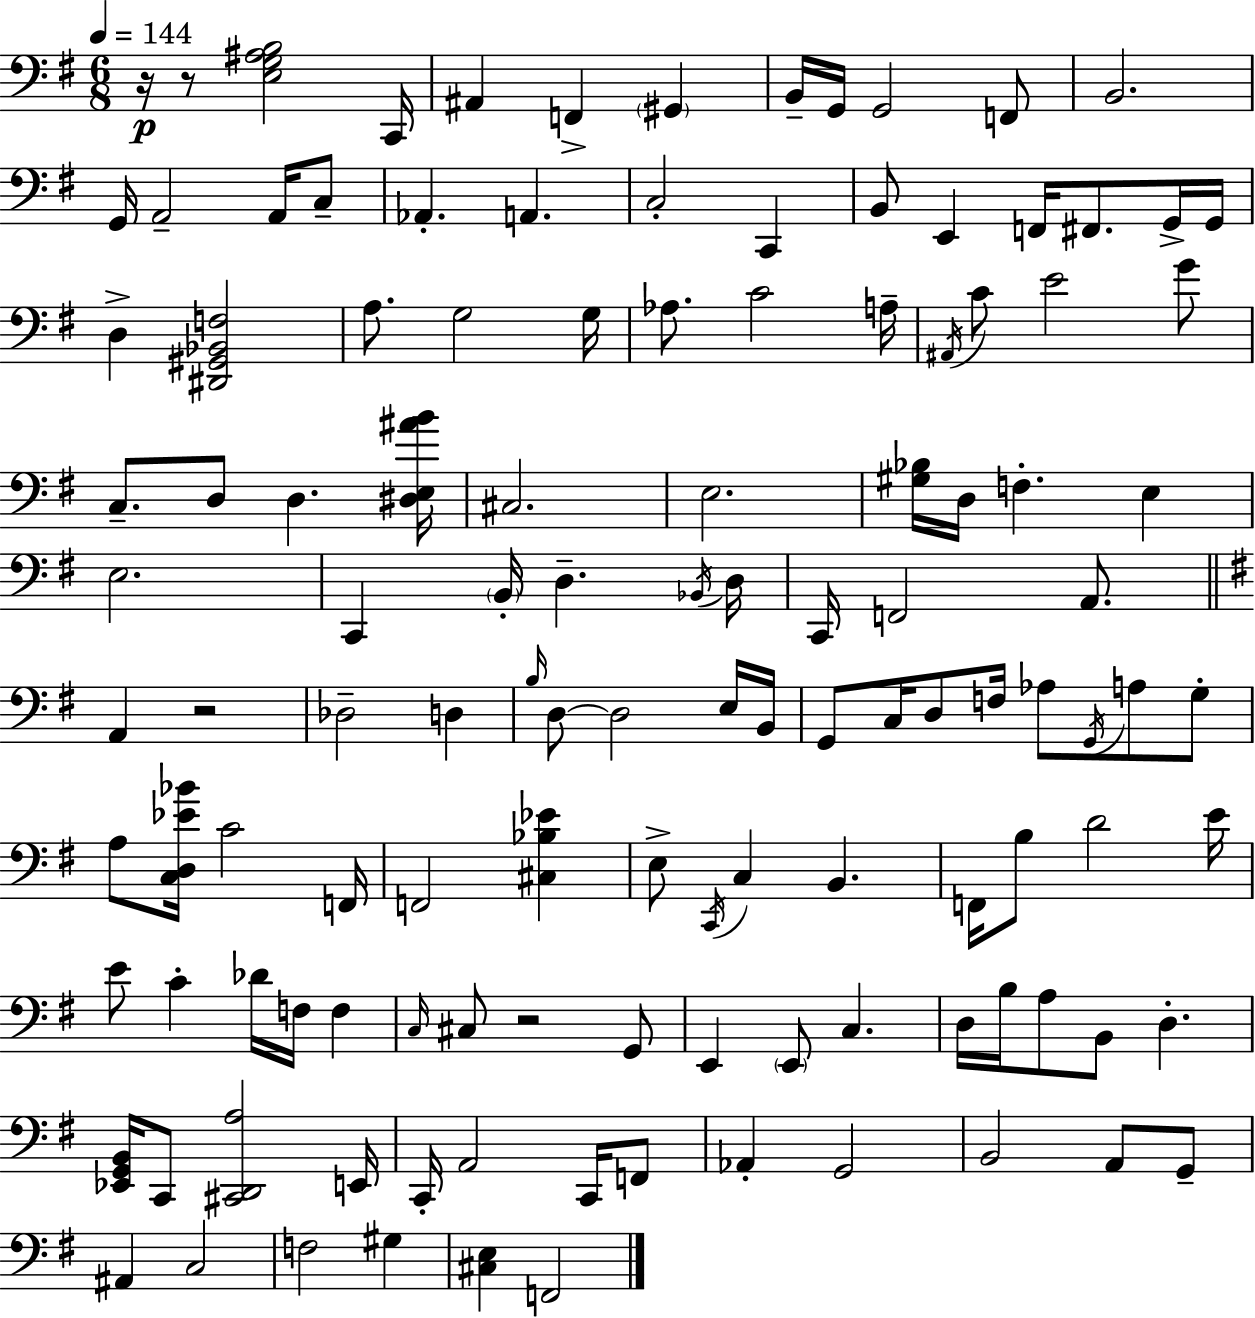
R/s R/e [E3,G3,A#3,B3]/h C2/s A#2/q F2/q G#2/q B2/s G2/s G2/h F2/e B2/h. G2/s A2/h A2/s C3/e Ab2/q. A2/q. C3/h C2/q B2/e E2/q F2/s F#2/e. G2/s G2/s D3/q [D#2,G#2,Bb2,F3]/h A3/e. G3/h G3/s Ab3/e. C4/h A3/s {A#2/s} C4/e E4/h G4/e C3/e. D3/e D3/q. [D#3,E3,A#4,B4]/s C#3/h. E3/h. [G#3,Bb3]/s D3/s F3/q. E3/q E3/h. C2/q B2/s D3/q. {Bb2/s} D3/s C2/s F2/h A2/e. A2/q R/h Db3/h D3/q {B3/s} D3/e D3/h E3/s B2/s G2/e C3/s D3/e F3/s Ab3/e {G2/s} A3/e G3/e A3/e [C3,D3,Eb4,Bb4]/s C4/h F2/s F2/h [C#3,Bb3,Eb4]/q E3/e {C2/s} C3/q B2/q. F2/s B3/e D4/h E4/s E4/e C4/q Db4/s F3/s F3/q {C3/s} C#3/e R/h G2/e E2/q E2/e C3/q. D3/s B3/s A3/e B2/e D3/q. [Eb2,G2,B2]/s C2/e [C#2,D2,A3]/h E2/s C2/s A2/h C2/s F2/e Ab2/q G2/h B2/h A2/e G2/e A#2/q C3/h F3/h G#3/q [C#3,E3]/q F2/h